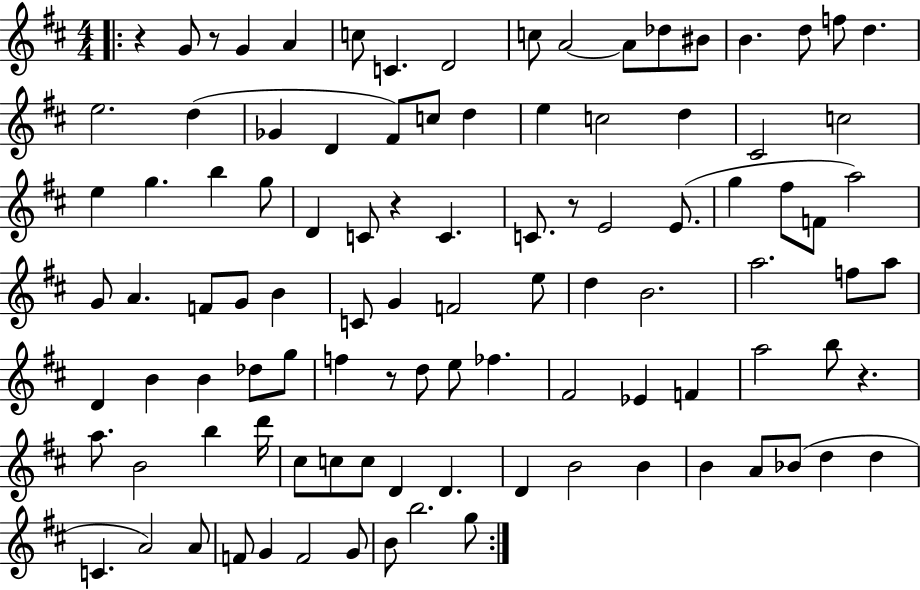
{
  \clef treble
  \numericTimeSignature
  \time 4/4
  \key d \major
  \repeat volta 2 { \bar ".|:" r4 g'8 r8 g'4 a'4 | c''8 c'4. d'2 | c''8 a'2~ a'8 des''8 bis'8 | b'4. d''8 f''8 d''4. | \break e''2. d''4( | ges'4 d'4 fis'8) c''8 d''4 | e''4 c''2 d''4 | cis'2 c''2 | \break e''4 g''4. b''4 g''8 | d'4 c'8 r4 c'4. | c'8. r8 e'2 e'8.( | g''4 fis''8 f'8 a''2) | \break g'8 a'4. f'8 g'8 b'4 | c'8 g'4 f'2 e''8 | d''4 b'2. | a''2. f''8 a''8 | \break d'4 b'4 b'4 des''8 g''8 | f''4 r8 d''8 e''8 fes''4. | fis'2 ees'4 f'4 | a''2 b''8 r4. | \break a''8. b'2 b''4 d'''16 | cis''8 c''8 c''8 d'4 d'4. | d'4 b'2 b'4 | b'4 a'8 bes'8( d''4 d''4 | \break c'4. a'2) a'8 | f'8 g'4 f'2 g'8 | b'8 b''2. g''8 | }
}